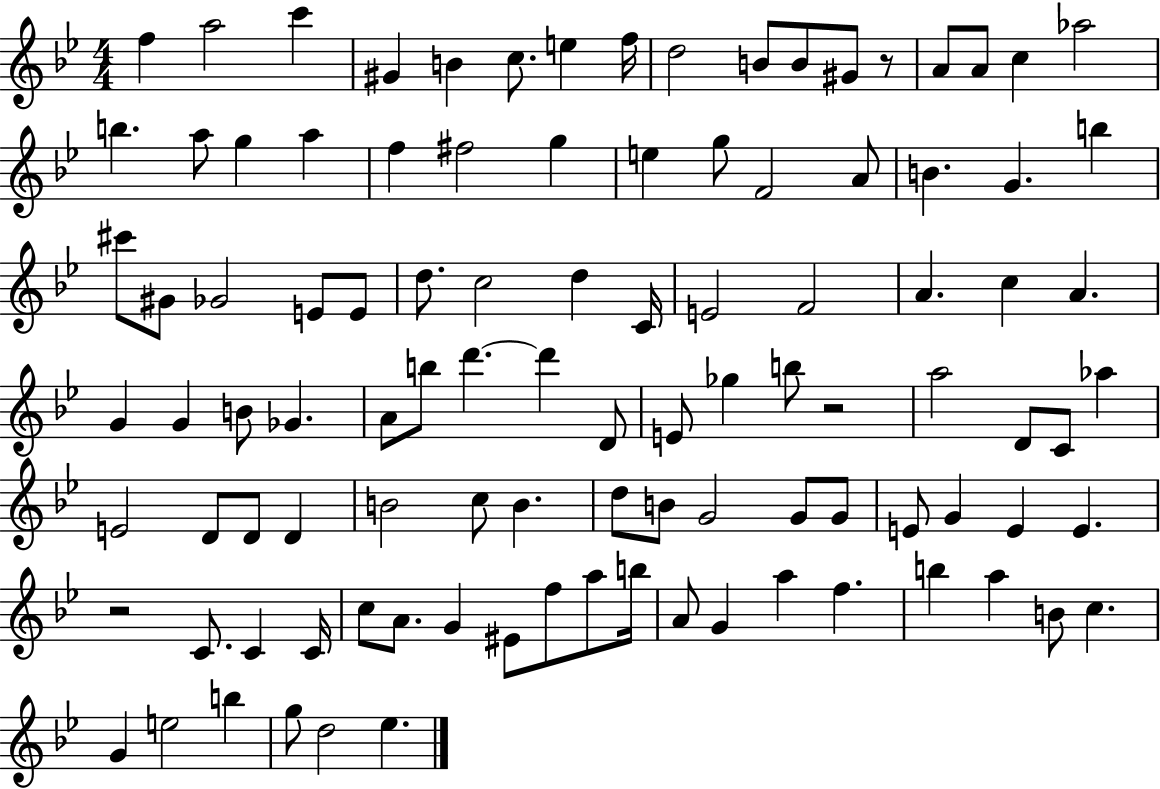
{
  \clef treble
  \numericTimeSignature
  \time 4/4
  \key bes \major
  f''4 a''2 c'''4 | gis'4 b'4 c''8. e''4 f''16 | d''2 b'8 b'8 gis'8 r8 | a'8 a'8 c''4 aes''2 | \break b''4. a''8 g''4 a''4 | f''4 fis''2 g''4 | e''4 g''8 f'2 a'8 | b'4. g'4. b''4 | \break cis'''8 gis'8 ges'2 e'8 e'8 | d''8. c''2 d''4 c'16 | e'2 f'2 | a'4. c''4 a'4. | \break g'4 g'4 b'8 ges'4. | a'8 b''8 d'''4.~ d'''4 d'8 | e'8 ges''4 b''8 r2 | a''2 d'8 c'8 aes''4 | \break e'2 d'8 d'8 d'4 | b'2 c''8 b'4. | d''8 b'8 g'2 g'8 g'8 | e'8 g'4 e'4 e'4. | \break r2 c'8. c'4 c'16 | c''8 a'8. g'4 eis'8 f''8 a''8 b''16 | a'8 g'4 a''4 f''4. | b''4 a''4 b'8 c''4. | \break g'4 e''2 b''4 | g''8 d''2 ees''4. | \bar "|."
}